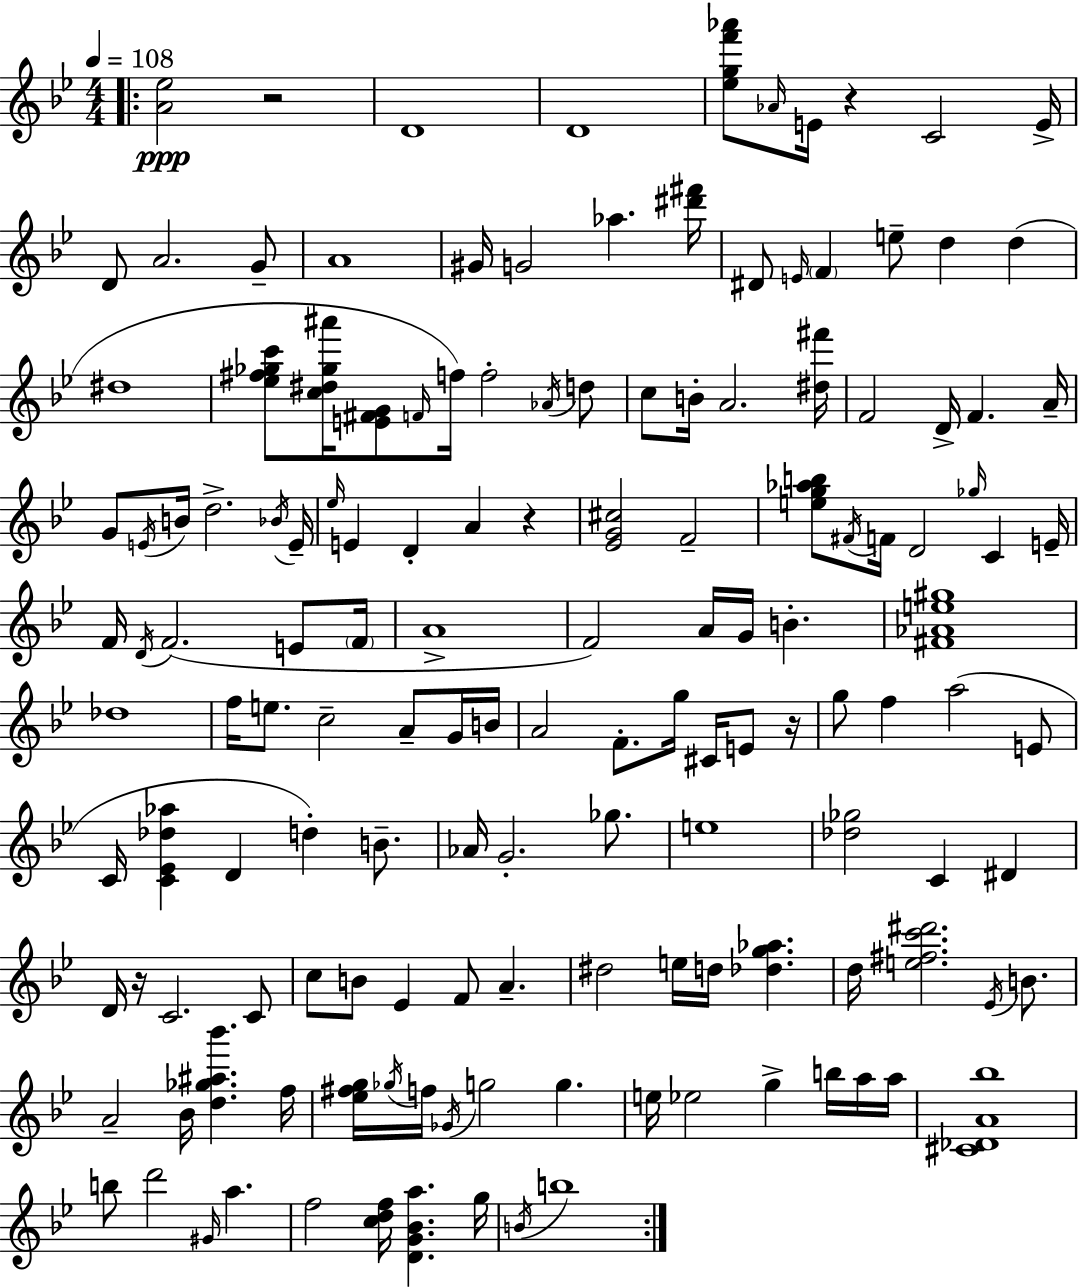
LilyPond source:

{
  \clef treble
  \numericTimeSignature
  \time 4/4
  \key bes \major
  \tempo 4 = 108
  \repeat volta 2 { \bar ".|:" <a' ees''>2\ppp r2 | d'1 | d'1 | <ees'' g'' f''' aes'''>8 \grace { aes'16 } e'16 r4 c'2 e'16-> | \break d'8 a'2. g'8-- | a'1 | gis'16 g'2 aes''4. <dis''' fis'''>16 | dis'8 \grace { e'16 } \parenthesize f'4 e''8-- d''4 d''4( | \break dis''1 | <ees'' fis'' ges'' c'''>8 <c'' dis'' ges'' ais'''>16 <e' fis' g'>8 \grace { f'16 }) f''16 f''2-. \acciaccatura { aes'16 } d''8 | c''8 b'16-. a'2. <dis'' fis'''>16 | f'2 d'16-> f'4. a'16-- | \break g'8 \acciaccatura { e'16 } b'16 d''2.-> \acciaccatura { bes'16 } e'16-- | \grace { ees''16 } e'4 d'4-. a'4 r4 | <ees' g' cis''>2 f'2-- | <e'' g'' aes'' b''>8 \acciaccatura { fis'16 } f'16 d'2 \grace { ges''16 } c'4 e'16-- | \break f'16 \acciaccatura { d'16 }( f'2. e'8 \parenthesize f'16 | a'1-> | f'2) a'16 g'16 b'4.-. | <fis' aes' e'' gis''>1 | \break des''1 | f''16 e''8. c''2-- a'8-- g'16 b'16 | a'2 f'8.-. g''16 cis'16 e'8 r16 | g''8 f''4 a''2( e'8 | \break c'16 <c' ees' des'' aes''>4 d'4 d''4-.) b'8.-- | aes'16 g'2.-. ges''8. | e''1 | <des'' ges''>2 c'4 dis'4 | \break d'16 r16 c'2. c'8 | c''8 b'8 ees'4 f'8 a'4.-- | dis''2 e''16 d''16 <des'' g'' aes''>4. | d''16 <e'' fis'' c''' dis'''>2. \acciaccatura { ees'16 } b'8. | \break a'2-- bes'16 <d'' ges'' ais'' bes'''>4. f''16 | <ees'' fis'' g''>16 \acciaccatura { ges''16 } f''16 \acciaccatura { ges'16 } g''2 g''4. | e''16 ees''2 g''4-> b''16 a''16 a''16 | <cis' des' a' bes''>1 | \break b''8 d'''2 \grace { gis'16 } a''4. | f''2 <c'' d'' f''>16 <d' g' bes' a''>4. g''16 | \acciaccatura { b'16 } b''1 | }
}